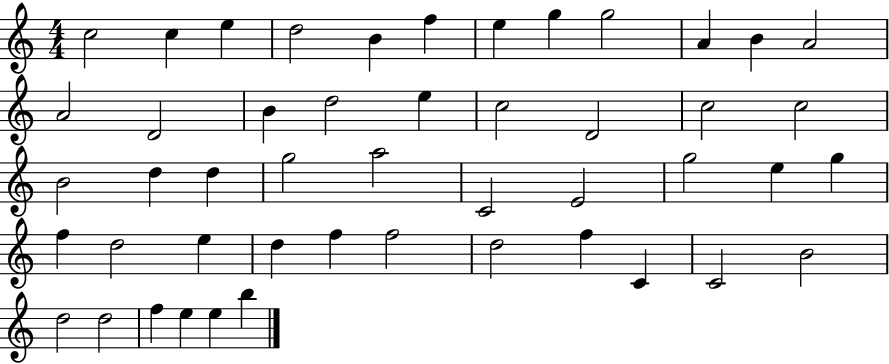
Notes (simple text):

C5/h C5/q E5/q D5/h B4/q F5/q E5/q G5/q G5/h A4/q B4/q A4/h A4/h D4/h B4/q D5/h E5/q C5/h D4/h C5/h C5/h B4/h D5/q D5/q G5/h A5/h C4/h E4/h G5/h E5/q G5/q F5/q D5/h E5/q D5/q F5/q F5/h D5/h F5/q C4/q C4/h B4/h D5/h D5/h F5/q E5/q E5/q B5/q